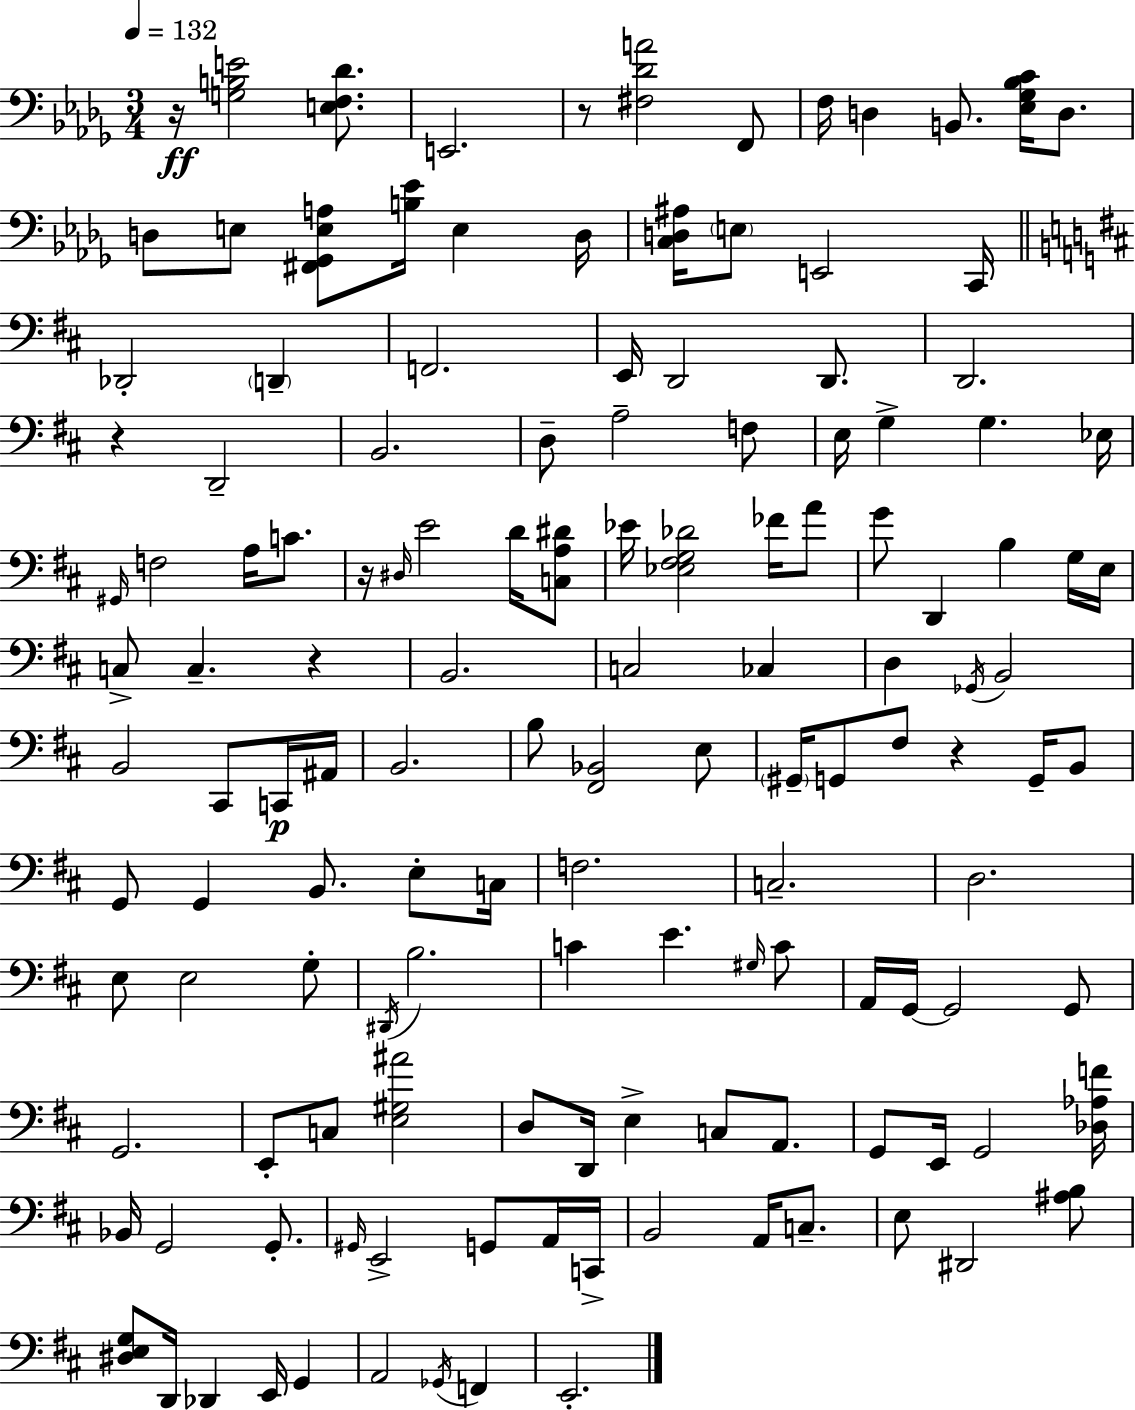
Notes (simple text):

R/s [G3,B3,E4]/h [E3,F3,Db4]/e. E2/h. R/e [F#3,Db4,A4]/h F2/e F3/s D3/q B2/e. [Eb3,Gb3,Bb3,C4]/s D3/e. D3/e E3/e [F#2,Gb2,E3,A3]/e [B3,Eb4]/s E3/q D3/s [C3,D3,A#3]/s E3/e E2/h C2/s Db2/h D2/q F2/h. E2/s D2/h D2/e. D2/h. R/q D2/h B2/h. D3/e A3/h F3/e E3/s G3/q G3/q. Eb3/s {G#2/s} F3/h A3/s C4/e. R/s {D#3/s} E4/h D4/s [C3,A3,D#4]/e Eb4/s [Eb3,F#3,G3,Db4]/h Fb4/s A4/e G4/e D2/q B3/q G3/s E3/s C3/e C3/q. R/q B2/h. C3/h Cb3/q D3/q {Gb2/s} B2/h B2/h C#2/e C2/s A#2/s B2/h. B3/e [F#2,Bb2]/h E3/e G#2/s G2/e F#3/e R/q G2/s B2/e G2/e G2/q B2/e. E3/e C3/s F3/h. C3/h. D3/h. E3/e E3/h G3/e {D#2/s} B3/h. C4/q E4/q. {G#3/s} C4/e A2/s G2/s G2/h G2/e G2/h. E2/e C3/e [E3,G#3,A#4]/h D3/e D2/s E3/q C3/e A2/e. G2/e E2/s G2/h [Db3,Ab3,F4]/s Bb2/s G2/h G2/e. {G#2/s} E2/h G2/e A2/s C2/s B2/h A2/s C3/e. E3/e D#2/h [A#3,B3]/e [D#3,E3,G3]/e D2/s Db2/q E2/s G2/q A2/h {Gb2/s} F2/q E2/h.